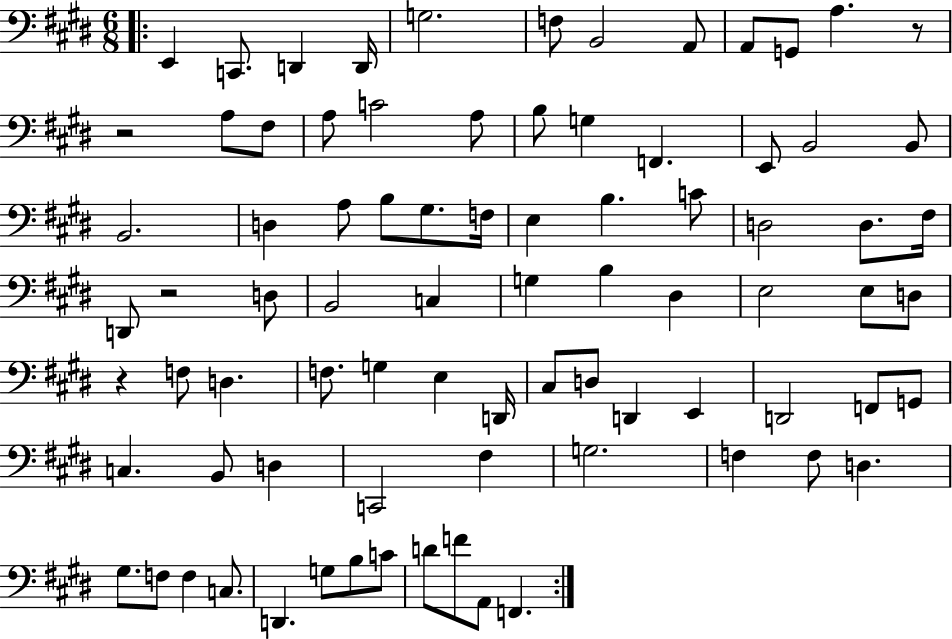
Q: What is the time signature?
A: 6/8